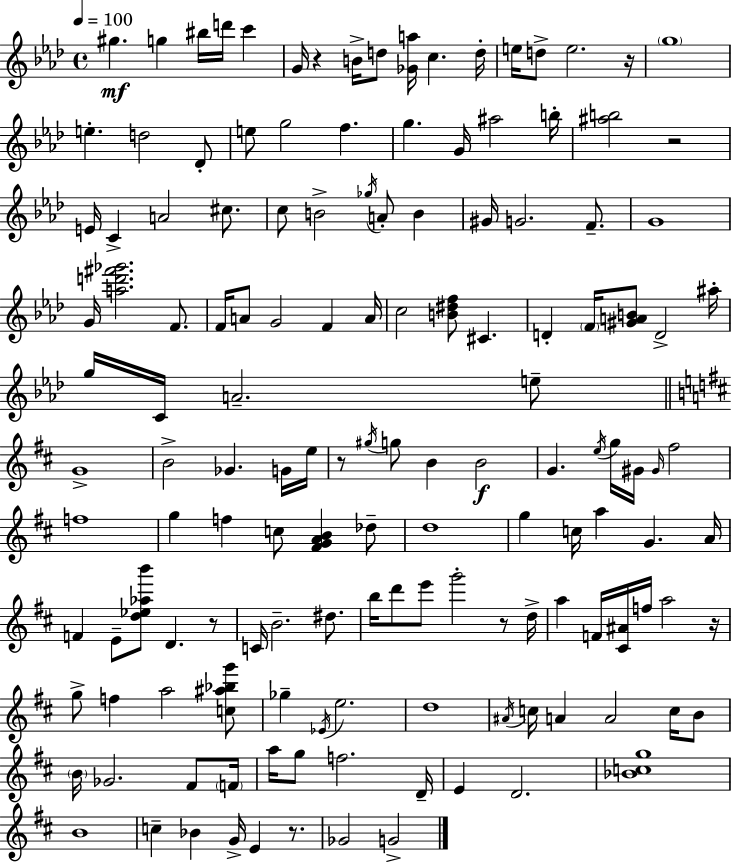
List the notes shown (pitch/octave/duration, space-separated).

G#5/q. G5/q B#5/s D6/s C6/q G4/s R/q B4/s D5/e [Gb4,A5]/s C5/q. D5/s E5/s D5/e E5/h. R/s G5/w E5/q. D5/h Db4/e E5/e G5/h F5/q. G5/q. G4/s A#5/h B5/s [A#5,B5]/h R/h E4/s C4/q A4/h C#5/e. C5/e B4/h {Gb5/s} A4/e B4/q G#4/s G4/h. F4/e. G4/w G4/s [A5,D6,F#6,Gb6]/h. F4/e. F4/s A4/e G4/h F4/q A4/s C5/h [B4,D#5,F5]/e C#4/q. D4/q F4/s [G#4,A4,B4]/e D4/h A#5/s G5/s C4/s A4/h. E5/e G4/w B4/h Gb4/q. G4/s E5/s R/e {G#5/s} G5/e B4/q B4/h G4/q. {E5/s} G5/s G#4/s {G#4/s} F#5/h F5/w G5/q F5/q C5/e [F#4,G4,A4,B4]/q Db5/e D5/w G5/q C5/s A5/q G4/q. A4/s F4/q E4/e [D5,Eb5,Ab5,B6]/e D4/q. R/e C4/s B4/h. D#5/e. B5/s D6/e E6/e G6/h R/e D5/s A5/q F4/s [C#4,A#4]/s F5/s A5/h R/s G5/e F5/q A5/h [C5,A#5,Bb5,G6]/e Gb5/q {Eb4/s} E5/h. D5/w {A#4/s} C5/s A4/q A4/h C5/s B4/e B4/s Gb4/h. F#4/e F4/s A5/s G5/e F5/h. D4/s E4/q D4/h. [Bb4,C5,G5]/w B4/w C5/q Bb4/q G4/s E4/q R/e. Gb4/h G4/h